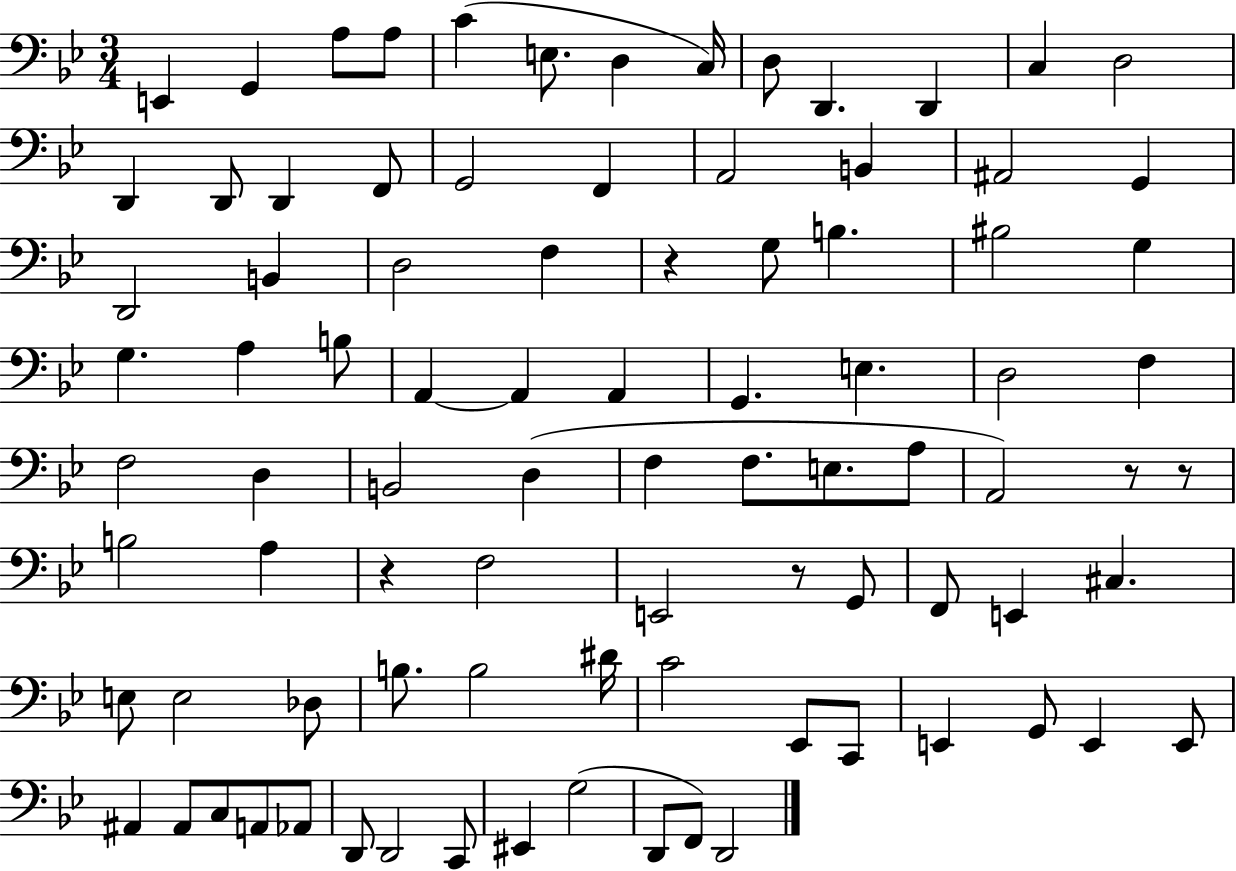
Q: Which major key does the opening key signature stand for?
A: Bb major